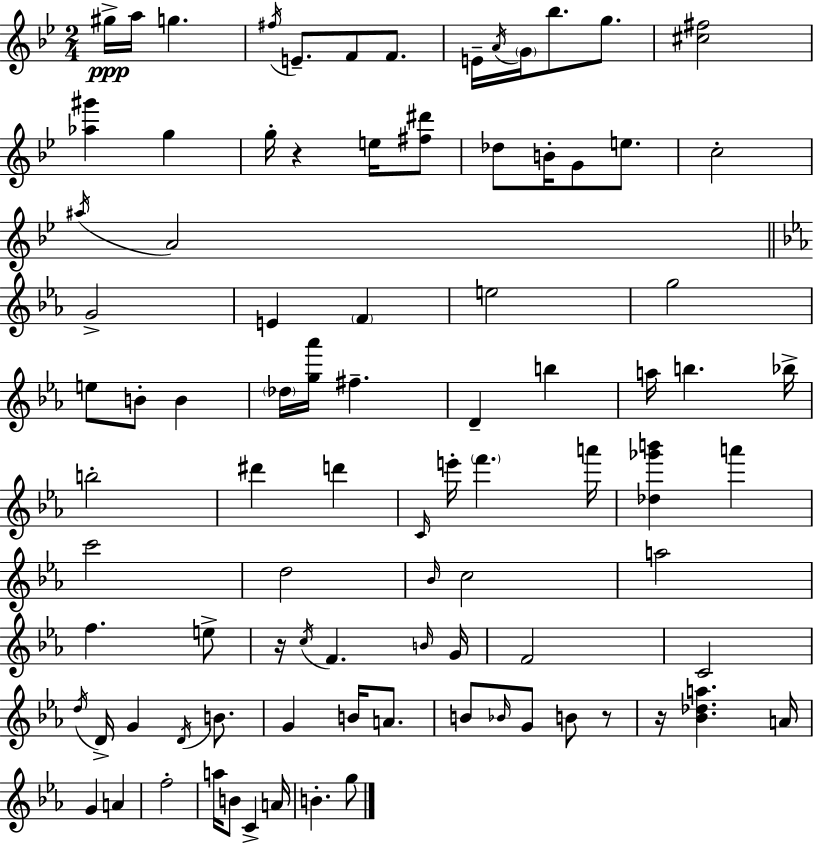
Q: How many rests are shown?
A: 4